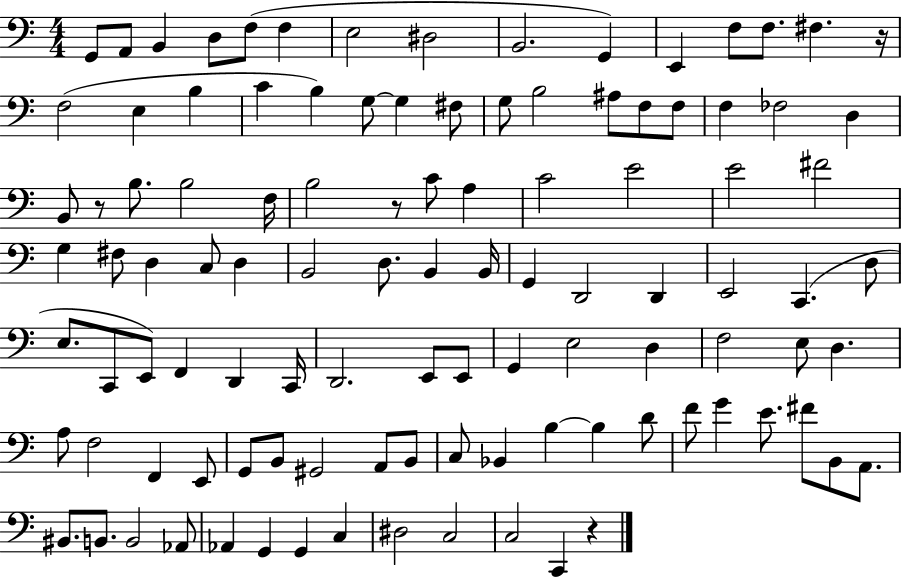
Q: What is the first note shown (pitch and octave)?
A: G2